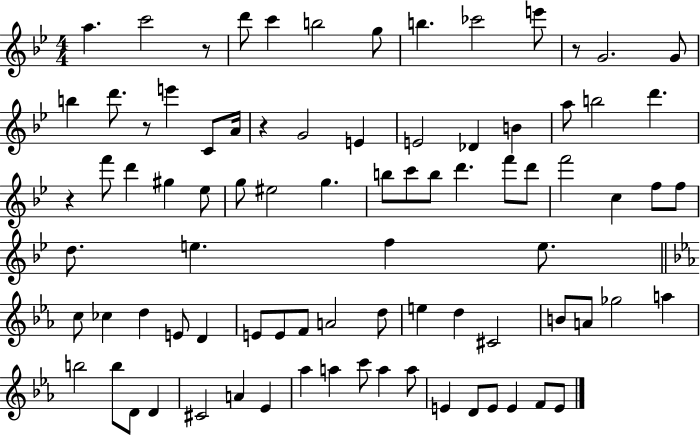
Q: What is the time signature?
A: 4/4